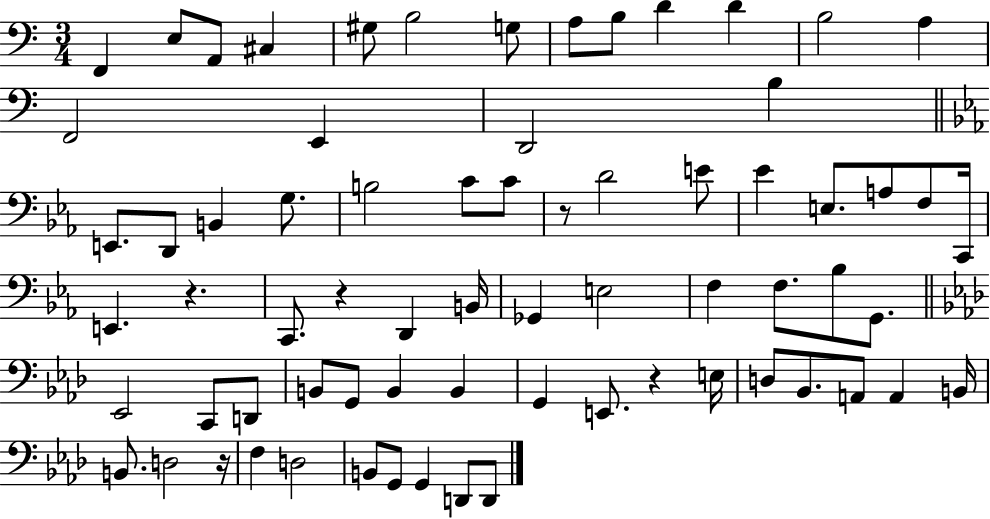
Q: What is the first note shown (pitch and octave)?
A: F2